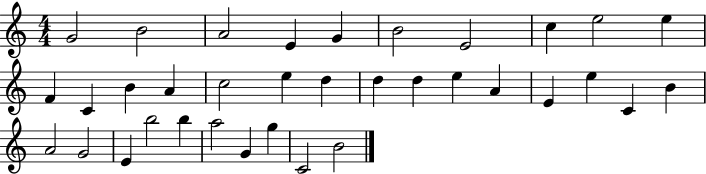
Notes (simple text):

G4/h B4/h A4/h E4/q G4/q B4/h E4/h C5/q E5/h E5/q F4/q C4/q B4/q A4/q C5/h E5/q D5/q D5/q D5/q E5/q A4/q E4/q E5/q C4/q B4/q A4/h G4/h E4/q B5/h B5/q A5/h G4/q G5/q C4/h B4/h